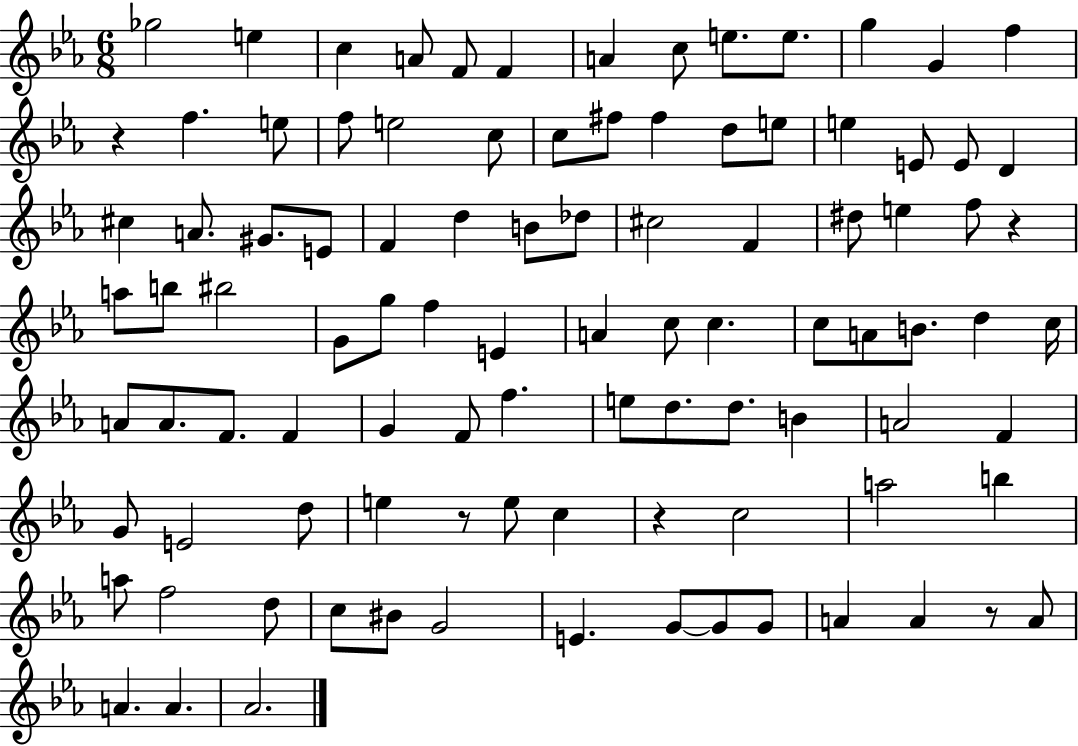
{
  \clef treble
  \numericTimeSignature
  \time 6/8
  \key ees \major
  ges''2 e''4 | c''4 a'8 f'8 f'4 | a'4 c''8 e''8. e''8. | g''4 g'4 f''4 | \break r4 f''4. e''8 | f''8 e''2 c''8 | c''8 fis''8 fis''4 d''8 e''8 | e''4 e'8 e'8 d'4 | \break cis''4 a'8. gis'8. e'8 | f'4 d''4 b'8 des''8 | cis''2 f'4 | dis''8 e''4 f''8 r4 | \break a''8 b''8 bis''2 | g'8 g''8 f''4 e'4 | a'4 c''8 c''4. | c''8 a'8 b'8. d''4 c''16 | \break a'8 a'8. f'8. f'4 | g'4 f'8 f''4. | e''8 d''8. d''8. b'4 | a'2 f'4 | \break g'8 e'2 d''8 | e''4 r8 e''8 c''4 | r4 c''2 | a''2 b''4 | \break a''8 f''2 d''8 | c''8 bis'8 g'2 | e'4. g'8~ g'8 g'8 | a'4 a'4 r8 a'8 | \break a'4. a'4. | aes'2. | \bar "|."
}